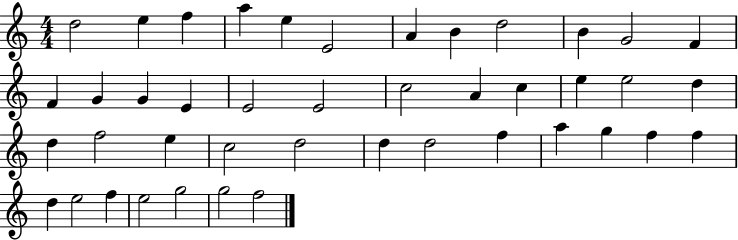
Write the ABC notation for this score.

X:1
T:
M:4/4
L:1/8
K:C
d4 e2 f2 | a2 e2 E4 | A2 B2 d4 | B2 G4 F2 |
F2 G2 G2 E2 | E4 E4 | c4 A2 c2 | e2 e4 d2 |
d2 f4 e2 | c4 d4 | d2 d4 f2 | a2 g2 f2 f2 |
d2 e4 f2 | e4 g4 | g4 f4 |]